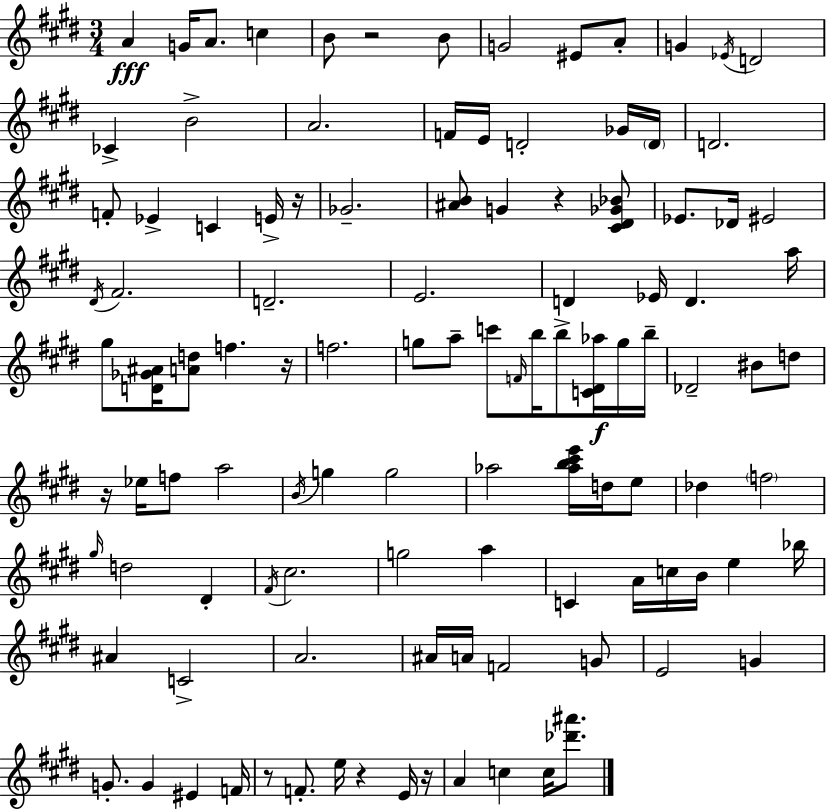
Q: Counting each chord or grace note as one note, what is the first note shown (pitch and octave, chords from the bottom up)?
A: A4